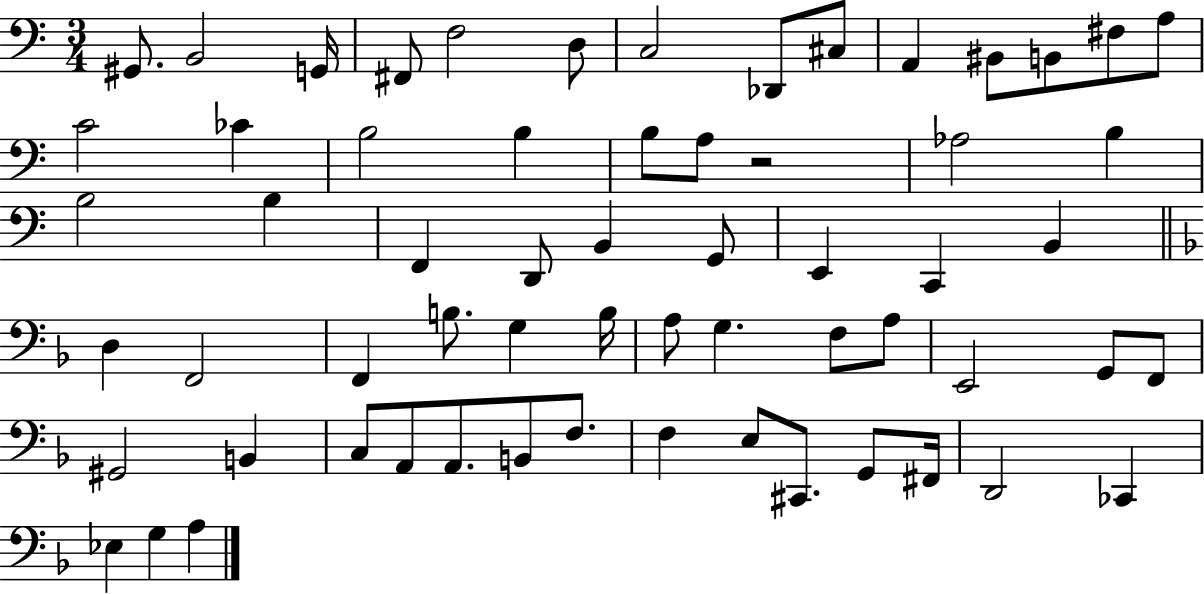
{
  \clef bass
  \numericTimeSignature
  \time 3/4
  \key c \major
  gis,8. b,2 g,16 | fis,8 f2 d8 | c2 des,8 cis8 | a,4 bis,8 b,8 fis8 a8 | \break c'2 ces'4 | b2 b4 | b8 a8 r2 | aes2 b4 | \break b2 b4 | f,4 d,8 b,4 g,8 | e,4 c,4 b,4 | \bar "||" \break \key f \major d4 f,2 | f,4 b8. g4 b16 | a8 g4. f8 a8 | e,2 g,8 f,8 | \break gis,2 b,4 | c8 a,8 a,8. b,8 f8. | f4 e8 cis,8. g,8 fis,16 | d,2 ces,4 | \break ees4 g4 a4 | \bar "|."
}